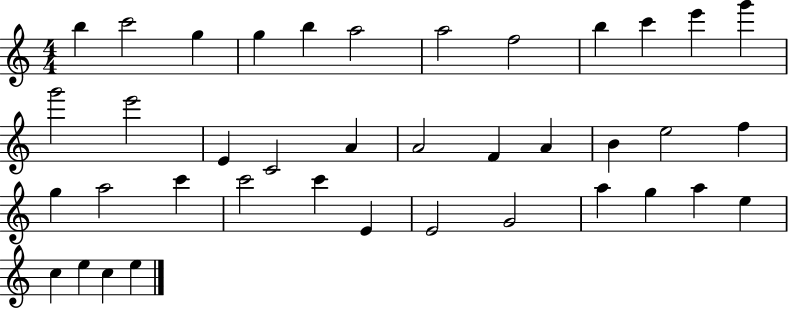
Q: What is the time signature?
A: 4/4